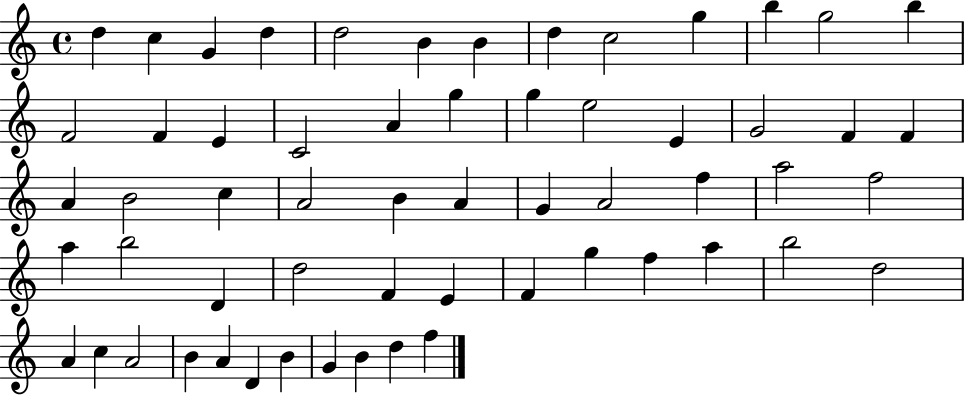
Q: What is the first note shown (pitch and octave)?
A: D5